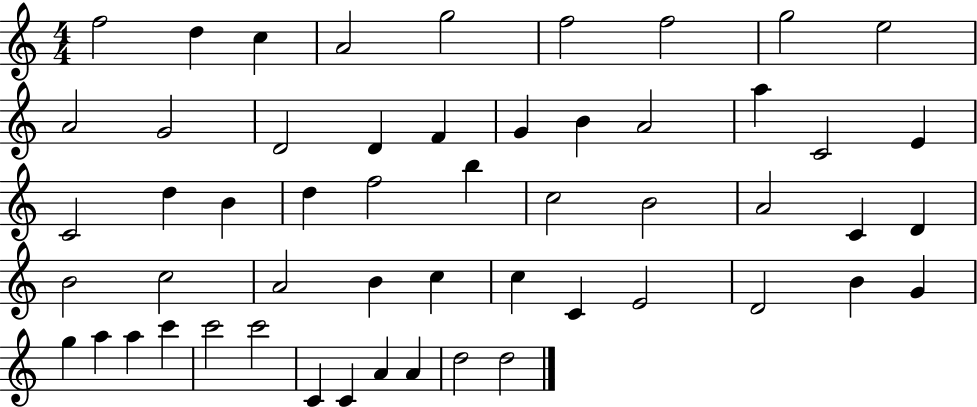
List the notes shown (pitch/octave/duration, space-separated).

F5/h D5/q C5/q A4/h G5/h F5/h F5/h G5/h E5/h A4/h G4/h D4/h D4/q F4/q G4/q B4/q A4/h A5/q C4/h E4/q C4/h D5/q B4/q D5/q F5/h B5/q C5/h B4/h A4/h C4/q D4/q B4/h C5/h A4/h B4/q C5/q C5/q C4/q E4/h D4/h B4/q G4/q G5/q A5/q A5/q C6/q C6/h C6/h C4/q C4/q A4/q A4/q D5/h D5/h